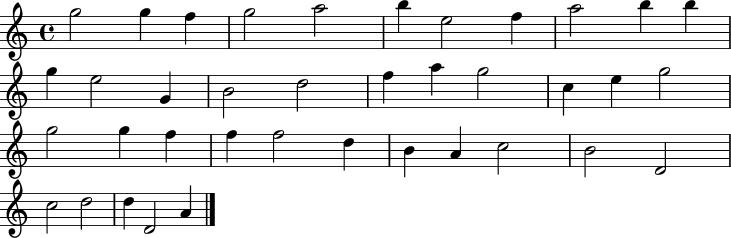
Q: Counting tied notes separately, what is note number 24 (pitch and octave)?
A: G5